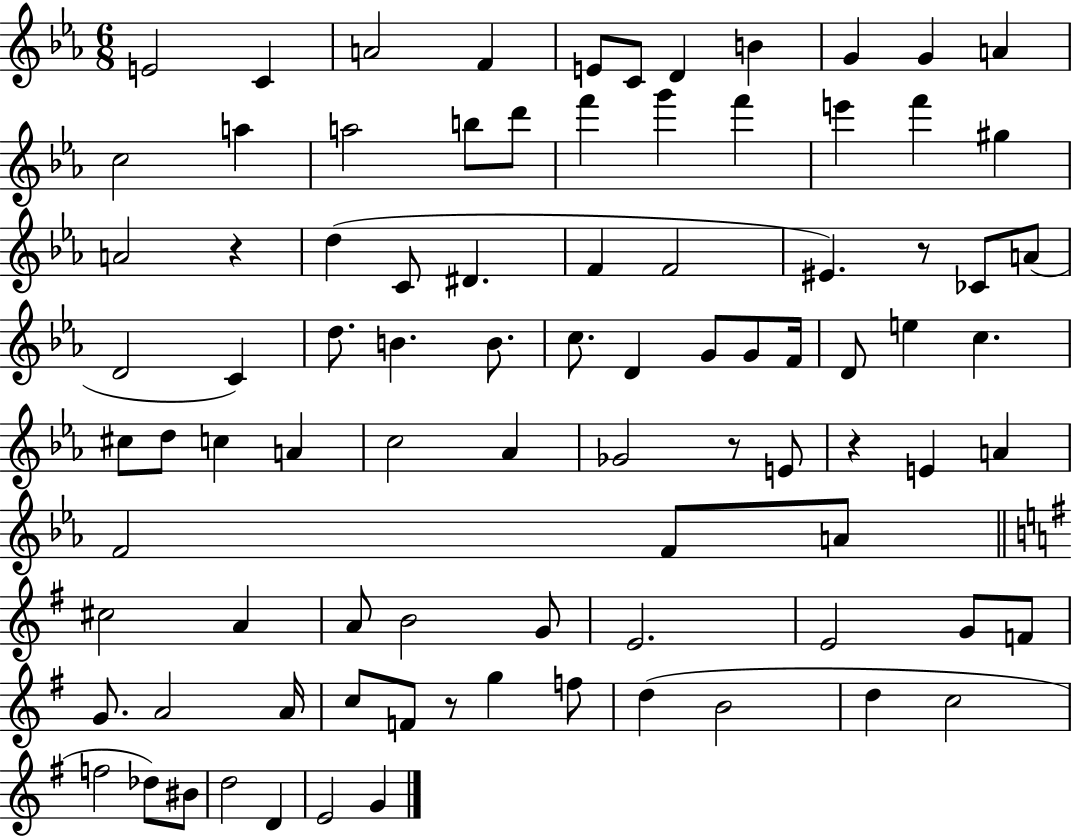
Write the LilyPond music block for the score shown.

{
  \clef treble
  \numericTimeSignature
  \time 6/8
  \key ees \major
  e'2 c'4 | a'2 f'4 | e'8 c'8 d'4 b'4 | g'4 g'4 a'4 | \break c''2 a''4 | a''2 b''8 d'''8 | f'''4 g'''4 f'''4 | e'''4 f'''4 gis''4 | \break a'2 r4 | d''4( c'8 dis'4. | f'4 f'2 | eis'4.) r8 ces'8 a'8( | \break d'2 c'4) | d''8. b'4. b'8. | c''8. d'4 g'8 g'8 f'16 | d'8 e''4 c''4. | \break cis''8 d''8 c''4 a'4 | c''2 aes'4 | ges'2 r8 e'8 | r4 e'4 a'4 | \break f'2 f'8 a'8 | \bar "||" \break \key g \major cis''2 a'4 | a'8 b'2 g'8 | e'2. | e'2 g'8 f'8 | \break g'8. a'2 a'16 | c''8 f'8 r8 g''4 f''8 | d''4( b'2 | d''4 c''2 | \break f''2 des''8) bis'8 | d''2 d'4 | e'2 g'4 | \bar "|."
}